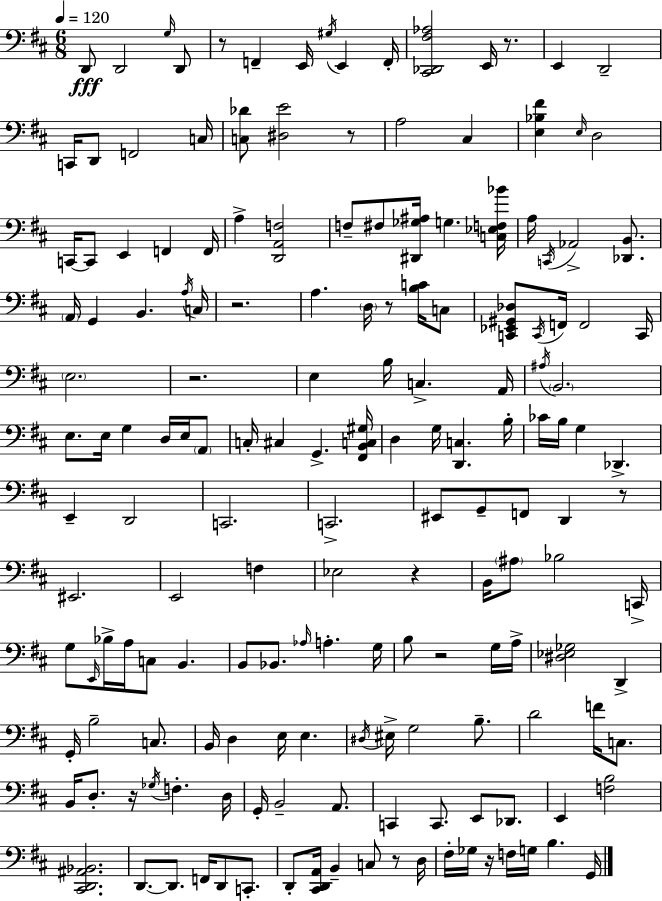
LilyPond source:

{
  \clef bass
  \numericTimeSignature
  \time 6/8
  \key d \major
  \tempo 4 = 120
  d,8\fff d,2 \grace { g16 } d,8 | r8 f,4-- e,16 \acciaccatura { gis16 } e,4 f,16-. | <cis, des, fis aes>2 e,16 r8. | e,4 d,2-- | \break c,16 d,8 f,2 c16 | <c des'>8 <dis e'>2 r8 | a2 cis4 | <e bes fis'>4 \grace { e16 } d2 | \break c,16~ c,8 e,4 f,4 f,16 | a4-> <d, a, f>2 | f8-- fis8 <dis, ges ais>16 g4. <c ees f bes'>16 | a16 \acciaccatura { c,16 } aes,2-> <des, b,>8. | \break \parenthesize a,16 g,4 b,4. \acciaccatura { a16 } c16 | r2. | a4. \parenthesize d16 r8 <b c'>16 c8 | <c, ees, gis, des>8 \acciaccatura { c,16 } f,16 f,2 c,16 | \break \parenthesize e2. | r2. | e4 b16 c4.-> a,16 | \acciaccatura { ais16 } \parenthesize b,2. | \break e8. e16 g4 d16 e16 \parenthesize a,8 | c16-. cis4 g,4.-> <fis, b, c gis>16 | d4 g16 <d, c>4. b16-. | ces'16 b16 g4 des,4.-> | \break e,4-- d,2 | c,2. | c,2.-> | eis,8 g,8-- f,8 d,4 r8 | \break eis,2. | e,2 f4 | ees2 r4 | b,16 \parenthesize ais8 bes2 c,16-> | \break g8 \grace { e,16 } bes16-> a16 c8 b,4. | b,8 bes,8. \grace { aes16 } a4.-. g16 | b8 r2 g16 a16-> | <dis ees ges>2 d,4-> | \break g,16-. b2-- c8. | b,16 d4 e16 e4. | \acciaccatura { dis16 } eis16-> g2 b8.-- | d'2 f'16 c8. | \break b,16 d8.-. r16 \acciaccatura { ges16 } f4.-. d16 | g,16-. b,2-- a,8. | c,4 c,8. e,8 des,8. | e,4 <f b>2 | \break <cis, d, ais, bes,>2. | d,8.~ d,8. f,16 d,8 c,8.-. | d,8-. <cis, d, a,>16 b,4-- c8 r8 d16 | fis16-. ges16 r16 f16 g16 b4. g,16 | \break \bar "|."
}